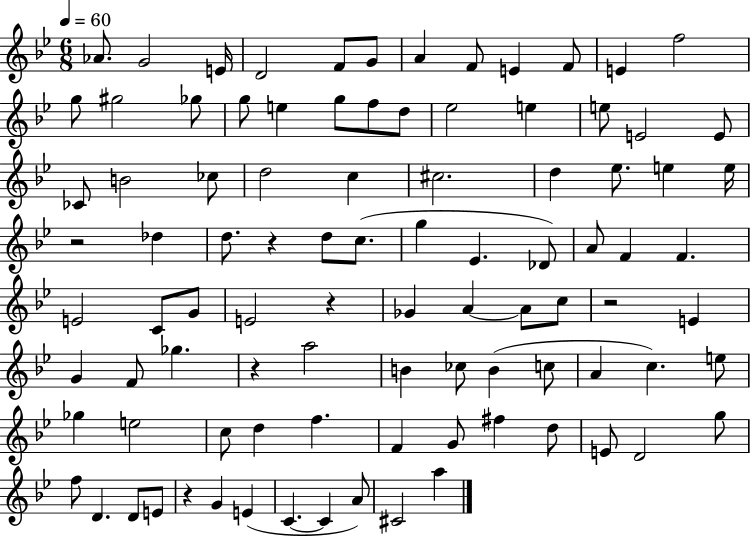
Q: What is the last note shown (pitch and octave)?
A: A5